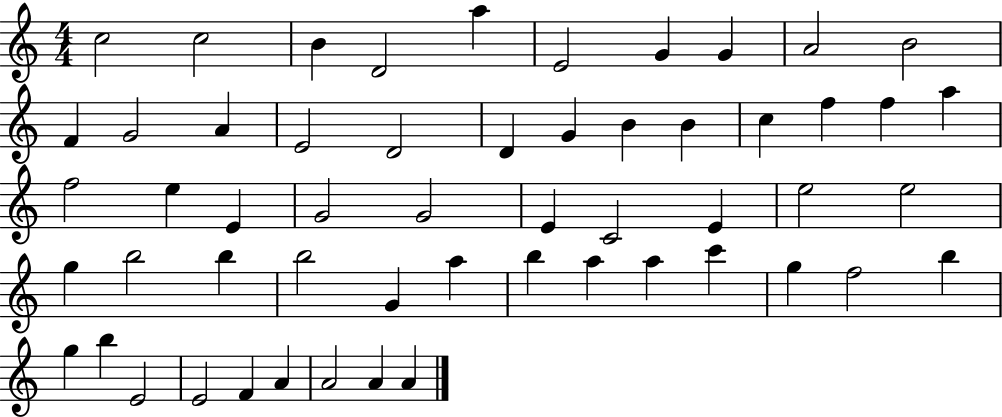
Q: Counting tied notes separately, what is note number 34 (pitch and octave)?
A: G5